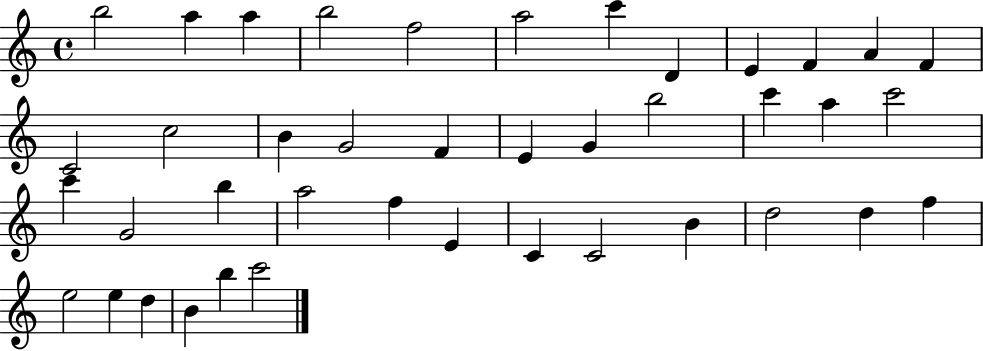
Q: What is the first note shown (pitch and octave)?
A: B5